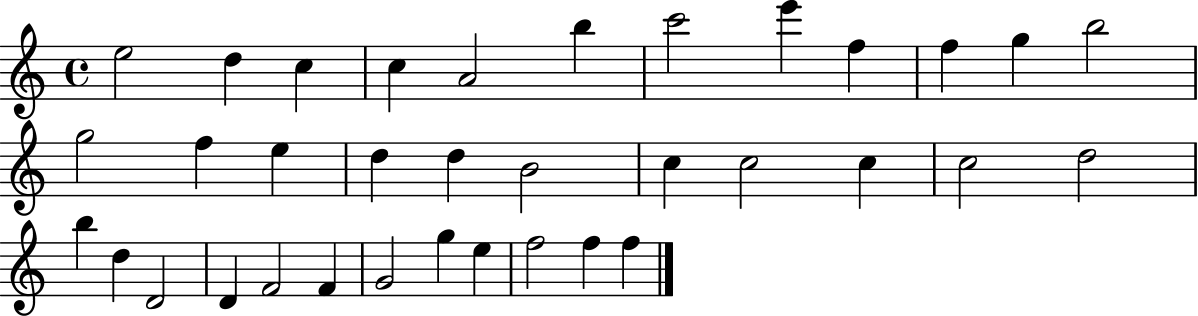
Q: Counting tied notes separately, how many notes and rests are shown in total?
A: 35